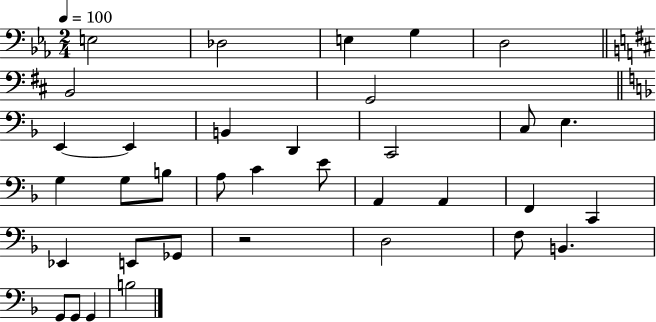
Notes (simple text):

E3/h Db3/h E3/q G3/q D3/h B2/h G2/h E2/q E2/q B2/q D2/q C2/h C3/e E3/q. G3/q G3/e B3/e A3/e C4/q E4/e A2/q A2/q F2/q C2/q Eb2/q E2/e Gb2/e R/h D3/h F3/e B2/q. G2/e G2/e G2/q B3/h